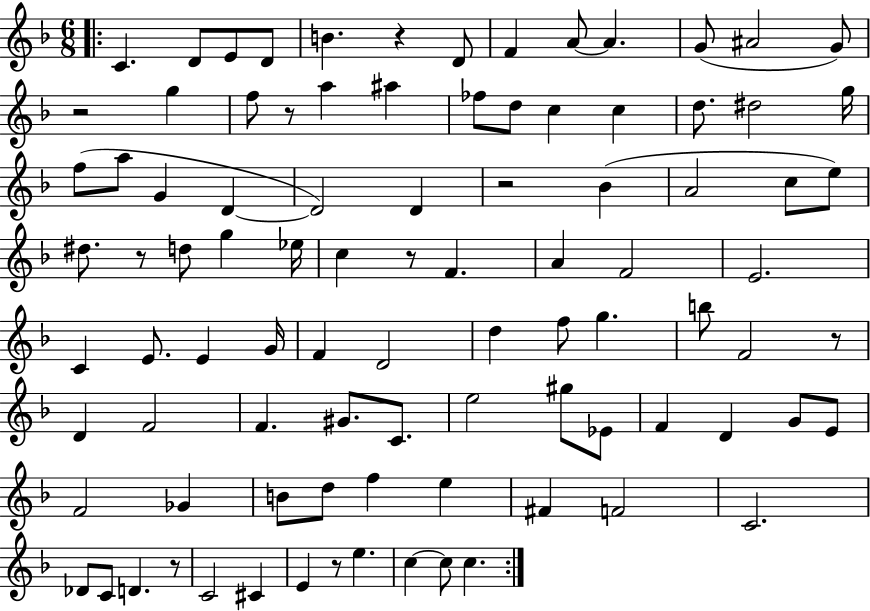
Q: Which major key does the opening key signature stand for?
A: F major